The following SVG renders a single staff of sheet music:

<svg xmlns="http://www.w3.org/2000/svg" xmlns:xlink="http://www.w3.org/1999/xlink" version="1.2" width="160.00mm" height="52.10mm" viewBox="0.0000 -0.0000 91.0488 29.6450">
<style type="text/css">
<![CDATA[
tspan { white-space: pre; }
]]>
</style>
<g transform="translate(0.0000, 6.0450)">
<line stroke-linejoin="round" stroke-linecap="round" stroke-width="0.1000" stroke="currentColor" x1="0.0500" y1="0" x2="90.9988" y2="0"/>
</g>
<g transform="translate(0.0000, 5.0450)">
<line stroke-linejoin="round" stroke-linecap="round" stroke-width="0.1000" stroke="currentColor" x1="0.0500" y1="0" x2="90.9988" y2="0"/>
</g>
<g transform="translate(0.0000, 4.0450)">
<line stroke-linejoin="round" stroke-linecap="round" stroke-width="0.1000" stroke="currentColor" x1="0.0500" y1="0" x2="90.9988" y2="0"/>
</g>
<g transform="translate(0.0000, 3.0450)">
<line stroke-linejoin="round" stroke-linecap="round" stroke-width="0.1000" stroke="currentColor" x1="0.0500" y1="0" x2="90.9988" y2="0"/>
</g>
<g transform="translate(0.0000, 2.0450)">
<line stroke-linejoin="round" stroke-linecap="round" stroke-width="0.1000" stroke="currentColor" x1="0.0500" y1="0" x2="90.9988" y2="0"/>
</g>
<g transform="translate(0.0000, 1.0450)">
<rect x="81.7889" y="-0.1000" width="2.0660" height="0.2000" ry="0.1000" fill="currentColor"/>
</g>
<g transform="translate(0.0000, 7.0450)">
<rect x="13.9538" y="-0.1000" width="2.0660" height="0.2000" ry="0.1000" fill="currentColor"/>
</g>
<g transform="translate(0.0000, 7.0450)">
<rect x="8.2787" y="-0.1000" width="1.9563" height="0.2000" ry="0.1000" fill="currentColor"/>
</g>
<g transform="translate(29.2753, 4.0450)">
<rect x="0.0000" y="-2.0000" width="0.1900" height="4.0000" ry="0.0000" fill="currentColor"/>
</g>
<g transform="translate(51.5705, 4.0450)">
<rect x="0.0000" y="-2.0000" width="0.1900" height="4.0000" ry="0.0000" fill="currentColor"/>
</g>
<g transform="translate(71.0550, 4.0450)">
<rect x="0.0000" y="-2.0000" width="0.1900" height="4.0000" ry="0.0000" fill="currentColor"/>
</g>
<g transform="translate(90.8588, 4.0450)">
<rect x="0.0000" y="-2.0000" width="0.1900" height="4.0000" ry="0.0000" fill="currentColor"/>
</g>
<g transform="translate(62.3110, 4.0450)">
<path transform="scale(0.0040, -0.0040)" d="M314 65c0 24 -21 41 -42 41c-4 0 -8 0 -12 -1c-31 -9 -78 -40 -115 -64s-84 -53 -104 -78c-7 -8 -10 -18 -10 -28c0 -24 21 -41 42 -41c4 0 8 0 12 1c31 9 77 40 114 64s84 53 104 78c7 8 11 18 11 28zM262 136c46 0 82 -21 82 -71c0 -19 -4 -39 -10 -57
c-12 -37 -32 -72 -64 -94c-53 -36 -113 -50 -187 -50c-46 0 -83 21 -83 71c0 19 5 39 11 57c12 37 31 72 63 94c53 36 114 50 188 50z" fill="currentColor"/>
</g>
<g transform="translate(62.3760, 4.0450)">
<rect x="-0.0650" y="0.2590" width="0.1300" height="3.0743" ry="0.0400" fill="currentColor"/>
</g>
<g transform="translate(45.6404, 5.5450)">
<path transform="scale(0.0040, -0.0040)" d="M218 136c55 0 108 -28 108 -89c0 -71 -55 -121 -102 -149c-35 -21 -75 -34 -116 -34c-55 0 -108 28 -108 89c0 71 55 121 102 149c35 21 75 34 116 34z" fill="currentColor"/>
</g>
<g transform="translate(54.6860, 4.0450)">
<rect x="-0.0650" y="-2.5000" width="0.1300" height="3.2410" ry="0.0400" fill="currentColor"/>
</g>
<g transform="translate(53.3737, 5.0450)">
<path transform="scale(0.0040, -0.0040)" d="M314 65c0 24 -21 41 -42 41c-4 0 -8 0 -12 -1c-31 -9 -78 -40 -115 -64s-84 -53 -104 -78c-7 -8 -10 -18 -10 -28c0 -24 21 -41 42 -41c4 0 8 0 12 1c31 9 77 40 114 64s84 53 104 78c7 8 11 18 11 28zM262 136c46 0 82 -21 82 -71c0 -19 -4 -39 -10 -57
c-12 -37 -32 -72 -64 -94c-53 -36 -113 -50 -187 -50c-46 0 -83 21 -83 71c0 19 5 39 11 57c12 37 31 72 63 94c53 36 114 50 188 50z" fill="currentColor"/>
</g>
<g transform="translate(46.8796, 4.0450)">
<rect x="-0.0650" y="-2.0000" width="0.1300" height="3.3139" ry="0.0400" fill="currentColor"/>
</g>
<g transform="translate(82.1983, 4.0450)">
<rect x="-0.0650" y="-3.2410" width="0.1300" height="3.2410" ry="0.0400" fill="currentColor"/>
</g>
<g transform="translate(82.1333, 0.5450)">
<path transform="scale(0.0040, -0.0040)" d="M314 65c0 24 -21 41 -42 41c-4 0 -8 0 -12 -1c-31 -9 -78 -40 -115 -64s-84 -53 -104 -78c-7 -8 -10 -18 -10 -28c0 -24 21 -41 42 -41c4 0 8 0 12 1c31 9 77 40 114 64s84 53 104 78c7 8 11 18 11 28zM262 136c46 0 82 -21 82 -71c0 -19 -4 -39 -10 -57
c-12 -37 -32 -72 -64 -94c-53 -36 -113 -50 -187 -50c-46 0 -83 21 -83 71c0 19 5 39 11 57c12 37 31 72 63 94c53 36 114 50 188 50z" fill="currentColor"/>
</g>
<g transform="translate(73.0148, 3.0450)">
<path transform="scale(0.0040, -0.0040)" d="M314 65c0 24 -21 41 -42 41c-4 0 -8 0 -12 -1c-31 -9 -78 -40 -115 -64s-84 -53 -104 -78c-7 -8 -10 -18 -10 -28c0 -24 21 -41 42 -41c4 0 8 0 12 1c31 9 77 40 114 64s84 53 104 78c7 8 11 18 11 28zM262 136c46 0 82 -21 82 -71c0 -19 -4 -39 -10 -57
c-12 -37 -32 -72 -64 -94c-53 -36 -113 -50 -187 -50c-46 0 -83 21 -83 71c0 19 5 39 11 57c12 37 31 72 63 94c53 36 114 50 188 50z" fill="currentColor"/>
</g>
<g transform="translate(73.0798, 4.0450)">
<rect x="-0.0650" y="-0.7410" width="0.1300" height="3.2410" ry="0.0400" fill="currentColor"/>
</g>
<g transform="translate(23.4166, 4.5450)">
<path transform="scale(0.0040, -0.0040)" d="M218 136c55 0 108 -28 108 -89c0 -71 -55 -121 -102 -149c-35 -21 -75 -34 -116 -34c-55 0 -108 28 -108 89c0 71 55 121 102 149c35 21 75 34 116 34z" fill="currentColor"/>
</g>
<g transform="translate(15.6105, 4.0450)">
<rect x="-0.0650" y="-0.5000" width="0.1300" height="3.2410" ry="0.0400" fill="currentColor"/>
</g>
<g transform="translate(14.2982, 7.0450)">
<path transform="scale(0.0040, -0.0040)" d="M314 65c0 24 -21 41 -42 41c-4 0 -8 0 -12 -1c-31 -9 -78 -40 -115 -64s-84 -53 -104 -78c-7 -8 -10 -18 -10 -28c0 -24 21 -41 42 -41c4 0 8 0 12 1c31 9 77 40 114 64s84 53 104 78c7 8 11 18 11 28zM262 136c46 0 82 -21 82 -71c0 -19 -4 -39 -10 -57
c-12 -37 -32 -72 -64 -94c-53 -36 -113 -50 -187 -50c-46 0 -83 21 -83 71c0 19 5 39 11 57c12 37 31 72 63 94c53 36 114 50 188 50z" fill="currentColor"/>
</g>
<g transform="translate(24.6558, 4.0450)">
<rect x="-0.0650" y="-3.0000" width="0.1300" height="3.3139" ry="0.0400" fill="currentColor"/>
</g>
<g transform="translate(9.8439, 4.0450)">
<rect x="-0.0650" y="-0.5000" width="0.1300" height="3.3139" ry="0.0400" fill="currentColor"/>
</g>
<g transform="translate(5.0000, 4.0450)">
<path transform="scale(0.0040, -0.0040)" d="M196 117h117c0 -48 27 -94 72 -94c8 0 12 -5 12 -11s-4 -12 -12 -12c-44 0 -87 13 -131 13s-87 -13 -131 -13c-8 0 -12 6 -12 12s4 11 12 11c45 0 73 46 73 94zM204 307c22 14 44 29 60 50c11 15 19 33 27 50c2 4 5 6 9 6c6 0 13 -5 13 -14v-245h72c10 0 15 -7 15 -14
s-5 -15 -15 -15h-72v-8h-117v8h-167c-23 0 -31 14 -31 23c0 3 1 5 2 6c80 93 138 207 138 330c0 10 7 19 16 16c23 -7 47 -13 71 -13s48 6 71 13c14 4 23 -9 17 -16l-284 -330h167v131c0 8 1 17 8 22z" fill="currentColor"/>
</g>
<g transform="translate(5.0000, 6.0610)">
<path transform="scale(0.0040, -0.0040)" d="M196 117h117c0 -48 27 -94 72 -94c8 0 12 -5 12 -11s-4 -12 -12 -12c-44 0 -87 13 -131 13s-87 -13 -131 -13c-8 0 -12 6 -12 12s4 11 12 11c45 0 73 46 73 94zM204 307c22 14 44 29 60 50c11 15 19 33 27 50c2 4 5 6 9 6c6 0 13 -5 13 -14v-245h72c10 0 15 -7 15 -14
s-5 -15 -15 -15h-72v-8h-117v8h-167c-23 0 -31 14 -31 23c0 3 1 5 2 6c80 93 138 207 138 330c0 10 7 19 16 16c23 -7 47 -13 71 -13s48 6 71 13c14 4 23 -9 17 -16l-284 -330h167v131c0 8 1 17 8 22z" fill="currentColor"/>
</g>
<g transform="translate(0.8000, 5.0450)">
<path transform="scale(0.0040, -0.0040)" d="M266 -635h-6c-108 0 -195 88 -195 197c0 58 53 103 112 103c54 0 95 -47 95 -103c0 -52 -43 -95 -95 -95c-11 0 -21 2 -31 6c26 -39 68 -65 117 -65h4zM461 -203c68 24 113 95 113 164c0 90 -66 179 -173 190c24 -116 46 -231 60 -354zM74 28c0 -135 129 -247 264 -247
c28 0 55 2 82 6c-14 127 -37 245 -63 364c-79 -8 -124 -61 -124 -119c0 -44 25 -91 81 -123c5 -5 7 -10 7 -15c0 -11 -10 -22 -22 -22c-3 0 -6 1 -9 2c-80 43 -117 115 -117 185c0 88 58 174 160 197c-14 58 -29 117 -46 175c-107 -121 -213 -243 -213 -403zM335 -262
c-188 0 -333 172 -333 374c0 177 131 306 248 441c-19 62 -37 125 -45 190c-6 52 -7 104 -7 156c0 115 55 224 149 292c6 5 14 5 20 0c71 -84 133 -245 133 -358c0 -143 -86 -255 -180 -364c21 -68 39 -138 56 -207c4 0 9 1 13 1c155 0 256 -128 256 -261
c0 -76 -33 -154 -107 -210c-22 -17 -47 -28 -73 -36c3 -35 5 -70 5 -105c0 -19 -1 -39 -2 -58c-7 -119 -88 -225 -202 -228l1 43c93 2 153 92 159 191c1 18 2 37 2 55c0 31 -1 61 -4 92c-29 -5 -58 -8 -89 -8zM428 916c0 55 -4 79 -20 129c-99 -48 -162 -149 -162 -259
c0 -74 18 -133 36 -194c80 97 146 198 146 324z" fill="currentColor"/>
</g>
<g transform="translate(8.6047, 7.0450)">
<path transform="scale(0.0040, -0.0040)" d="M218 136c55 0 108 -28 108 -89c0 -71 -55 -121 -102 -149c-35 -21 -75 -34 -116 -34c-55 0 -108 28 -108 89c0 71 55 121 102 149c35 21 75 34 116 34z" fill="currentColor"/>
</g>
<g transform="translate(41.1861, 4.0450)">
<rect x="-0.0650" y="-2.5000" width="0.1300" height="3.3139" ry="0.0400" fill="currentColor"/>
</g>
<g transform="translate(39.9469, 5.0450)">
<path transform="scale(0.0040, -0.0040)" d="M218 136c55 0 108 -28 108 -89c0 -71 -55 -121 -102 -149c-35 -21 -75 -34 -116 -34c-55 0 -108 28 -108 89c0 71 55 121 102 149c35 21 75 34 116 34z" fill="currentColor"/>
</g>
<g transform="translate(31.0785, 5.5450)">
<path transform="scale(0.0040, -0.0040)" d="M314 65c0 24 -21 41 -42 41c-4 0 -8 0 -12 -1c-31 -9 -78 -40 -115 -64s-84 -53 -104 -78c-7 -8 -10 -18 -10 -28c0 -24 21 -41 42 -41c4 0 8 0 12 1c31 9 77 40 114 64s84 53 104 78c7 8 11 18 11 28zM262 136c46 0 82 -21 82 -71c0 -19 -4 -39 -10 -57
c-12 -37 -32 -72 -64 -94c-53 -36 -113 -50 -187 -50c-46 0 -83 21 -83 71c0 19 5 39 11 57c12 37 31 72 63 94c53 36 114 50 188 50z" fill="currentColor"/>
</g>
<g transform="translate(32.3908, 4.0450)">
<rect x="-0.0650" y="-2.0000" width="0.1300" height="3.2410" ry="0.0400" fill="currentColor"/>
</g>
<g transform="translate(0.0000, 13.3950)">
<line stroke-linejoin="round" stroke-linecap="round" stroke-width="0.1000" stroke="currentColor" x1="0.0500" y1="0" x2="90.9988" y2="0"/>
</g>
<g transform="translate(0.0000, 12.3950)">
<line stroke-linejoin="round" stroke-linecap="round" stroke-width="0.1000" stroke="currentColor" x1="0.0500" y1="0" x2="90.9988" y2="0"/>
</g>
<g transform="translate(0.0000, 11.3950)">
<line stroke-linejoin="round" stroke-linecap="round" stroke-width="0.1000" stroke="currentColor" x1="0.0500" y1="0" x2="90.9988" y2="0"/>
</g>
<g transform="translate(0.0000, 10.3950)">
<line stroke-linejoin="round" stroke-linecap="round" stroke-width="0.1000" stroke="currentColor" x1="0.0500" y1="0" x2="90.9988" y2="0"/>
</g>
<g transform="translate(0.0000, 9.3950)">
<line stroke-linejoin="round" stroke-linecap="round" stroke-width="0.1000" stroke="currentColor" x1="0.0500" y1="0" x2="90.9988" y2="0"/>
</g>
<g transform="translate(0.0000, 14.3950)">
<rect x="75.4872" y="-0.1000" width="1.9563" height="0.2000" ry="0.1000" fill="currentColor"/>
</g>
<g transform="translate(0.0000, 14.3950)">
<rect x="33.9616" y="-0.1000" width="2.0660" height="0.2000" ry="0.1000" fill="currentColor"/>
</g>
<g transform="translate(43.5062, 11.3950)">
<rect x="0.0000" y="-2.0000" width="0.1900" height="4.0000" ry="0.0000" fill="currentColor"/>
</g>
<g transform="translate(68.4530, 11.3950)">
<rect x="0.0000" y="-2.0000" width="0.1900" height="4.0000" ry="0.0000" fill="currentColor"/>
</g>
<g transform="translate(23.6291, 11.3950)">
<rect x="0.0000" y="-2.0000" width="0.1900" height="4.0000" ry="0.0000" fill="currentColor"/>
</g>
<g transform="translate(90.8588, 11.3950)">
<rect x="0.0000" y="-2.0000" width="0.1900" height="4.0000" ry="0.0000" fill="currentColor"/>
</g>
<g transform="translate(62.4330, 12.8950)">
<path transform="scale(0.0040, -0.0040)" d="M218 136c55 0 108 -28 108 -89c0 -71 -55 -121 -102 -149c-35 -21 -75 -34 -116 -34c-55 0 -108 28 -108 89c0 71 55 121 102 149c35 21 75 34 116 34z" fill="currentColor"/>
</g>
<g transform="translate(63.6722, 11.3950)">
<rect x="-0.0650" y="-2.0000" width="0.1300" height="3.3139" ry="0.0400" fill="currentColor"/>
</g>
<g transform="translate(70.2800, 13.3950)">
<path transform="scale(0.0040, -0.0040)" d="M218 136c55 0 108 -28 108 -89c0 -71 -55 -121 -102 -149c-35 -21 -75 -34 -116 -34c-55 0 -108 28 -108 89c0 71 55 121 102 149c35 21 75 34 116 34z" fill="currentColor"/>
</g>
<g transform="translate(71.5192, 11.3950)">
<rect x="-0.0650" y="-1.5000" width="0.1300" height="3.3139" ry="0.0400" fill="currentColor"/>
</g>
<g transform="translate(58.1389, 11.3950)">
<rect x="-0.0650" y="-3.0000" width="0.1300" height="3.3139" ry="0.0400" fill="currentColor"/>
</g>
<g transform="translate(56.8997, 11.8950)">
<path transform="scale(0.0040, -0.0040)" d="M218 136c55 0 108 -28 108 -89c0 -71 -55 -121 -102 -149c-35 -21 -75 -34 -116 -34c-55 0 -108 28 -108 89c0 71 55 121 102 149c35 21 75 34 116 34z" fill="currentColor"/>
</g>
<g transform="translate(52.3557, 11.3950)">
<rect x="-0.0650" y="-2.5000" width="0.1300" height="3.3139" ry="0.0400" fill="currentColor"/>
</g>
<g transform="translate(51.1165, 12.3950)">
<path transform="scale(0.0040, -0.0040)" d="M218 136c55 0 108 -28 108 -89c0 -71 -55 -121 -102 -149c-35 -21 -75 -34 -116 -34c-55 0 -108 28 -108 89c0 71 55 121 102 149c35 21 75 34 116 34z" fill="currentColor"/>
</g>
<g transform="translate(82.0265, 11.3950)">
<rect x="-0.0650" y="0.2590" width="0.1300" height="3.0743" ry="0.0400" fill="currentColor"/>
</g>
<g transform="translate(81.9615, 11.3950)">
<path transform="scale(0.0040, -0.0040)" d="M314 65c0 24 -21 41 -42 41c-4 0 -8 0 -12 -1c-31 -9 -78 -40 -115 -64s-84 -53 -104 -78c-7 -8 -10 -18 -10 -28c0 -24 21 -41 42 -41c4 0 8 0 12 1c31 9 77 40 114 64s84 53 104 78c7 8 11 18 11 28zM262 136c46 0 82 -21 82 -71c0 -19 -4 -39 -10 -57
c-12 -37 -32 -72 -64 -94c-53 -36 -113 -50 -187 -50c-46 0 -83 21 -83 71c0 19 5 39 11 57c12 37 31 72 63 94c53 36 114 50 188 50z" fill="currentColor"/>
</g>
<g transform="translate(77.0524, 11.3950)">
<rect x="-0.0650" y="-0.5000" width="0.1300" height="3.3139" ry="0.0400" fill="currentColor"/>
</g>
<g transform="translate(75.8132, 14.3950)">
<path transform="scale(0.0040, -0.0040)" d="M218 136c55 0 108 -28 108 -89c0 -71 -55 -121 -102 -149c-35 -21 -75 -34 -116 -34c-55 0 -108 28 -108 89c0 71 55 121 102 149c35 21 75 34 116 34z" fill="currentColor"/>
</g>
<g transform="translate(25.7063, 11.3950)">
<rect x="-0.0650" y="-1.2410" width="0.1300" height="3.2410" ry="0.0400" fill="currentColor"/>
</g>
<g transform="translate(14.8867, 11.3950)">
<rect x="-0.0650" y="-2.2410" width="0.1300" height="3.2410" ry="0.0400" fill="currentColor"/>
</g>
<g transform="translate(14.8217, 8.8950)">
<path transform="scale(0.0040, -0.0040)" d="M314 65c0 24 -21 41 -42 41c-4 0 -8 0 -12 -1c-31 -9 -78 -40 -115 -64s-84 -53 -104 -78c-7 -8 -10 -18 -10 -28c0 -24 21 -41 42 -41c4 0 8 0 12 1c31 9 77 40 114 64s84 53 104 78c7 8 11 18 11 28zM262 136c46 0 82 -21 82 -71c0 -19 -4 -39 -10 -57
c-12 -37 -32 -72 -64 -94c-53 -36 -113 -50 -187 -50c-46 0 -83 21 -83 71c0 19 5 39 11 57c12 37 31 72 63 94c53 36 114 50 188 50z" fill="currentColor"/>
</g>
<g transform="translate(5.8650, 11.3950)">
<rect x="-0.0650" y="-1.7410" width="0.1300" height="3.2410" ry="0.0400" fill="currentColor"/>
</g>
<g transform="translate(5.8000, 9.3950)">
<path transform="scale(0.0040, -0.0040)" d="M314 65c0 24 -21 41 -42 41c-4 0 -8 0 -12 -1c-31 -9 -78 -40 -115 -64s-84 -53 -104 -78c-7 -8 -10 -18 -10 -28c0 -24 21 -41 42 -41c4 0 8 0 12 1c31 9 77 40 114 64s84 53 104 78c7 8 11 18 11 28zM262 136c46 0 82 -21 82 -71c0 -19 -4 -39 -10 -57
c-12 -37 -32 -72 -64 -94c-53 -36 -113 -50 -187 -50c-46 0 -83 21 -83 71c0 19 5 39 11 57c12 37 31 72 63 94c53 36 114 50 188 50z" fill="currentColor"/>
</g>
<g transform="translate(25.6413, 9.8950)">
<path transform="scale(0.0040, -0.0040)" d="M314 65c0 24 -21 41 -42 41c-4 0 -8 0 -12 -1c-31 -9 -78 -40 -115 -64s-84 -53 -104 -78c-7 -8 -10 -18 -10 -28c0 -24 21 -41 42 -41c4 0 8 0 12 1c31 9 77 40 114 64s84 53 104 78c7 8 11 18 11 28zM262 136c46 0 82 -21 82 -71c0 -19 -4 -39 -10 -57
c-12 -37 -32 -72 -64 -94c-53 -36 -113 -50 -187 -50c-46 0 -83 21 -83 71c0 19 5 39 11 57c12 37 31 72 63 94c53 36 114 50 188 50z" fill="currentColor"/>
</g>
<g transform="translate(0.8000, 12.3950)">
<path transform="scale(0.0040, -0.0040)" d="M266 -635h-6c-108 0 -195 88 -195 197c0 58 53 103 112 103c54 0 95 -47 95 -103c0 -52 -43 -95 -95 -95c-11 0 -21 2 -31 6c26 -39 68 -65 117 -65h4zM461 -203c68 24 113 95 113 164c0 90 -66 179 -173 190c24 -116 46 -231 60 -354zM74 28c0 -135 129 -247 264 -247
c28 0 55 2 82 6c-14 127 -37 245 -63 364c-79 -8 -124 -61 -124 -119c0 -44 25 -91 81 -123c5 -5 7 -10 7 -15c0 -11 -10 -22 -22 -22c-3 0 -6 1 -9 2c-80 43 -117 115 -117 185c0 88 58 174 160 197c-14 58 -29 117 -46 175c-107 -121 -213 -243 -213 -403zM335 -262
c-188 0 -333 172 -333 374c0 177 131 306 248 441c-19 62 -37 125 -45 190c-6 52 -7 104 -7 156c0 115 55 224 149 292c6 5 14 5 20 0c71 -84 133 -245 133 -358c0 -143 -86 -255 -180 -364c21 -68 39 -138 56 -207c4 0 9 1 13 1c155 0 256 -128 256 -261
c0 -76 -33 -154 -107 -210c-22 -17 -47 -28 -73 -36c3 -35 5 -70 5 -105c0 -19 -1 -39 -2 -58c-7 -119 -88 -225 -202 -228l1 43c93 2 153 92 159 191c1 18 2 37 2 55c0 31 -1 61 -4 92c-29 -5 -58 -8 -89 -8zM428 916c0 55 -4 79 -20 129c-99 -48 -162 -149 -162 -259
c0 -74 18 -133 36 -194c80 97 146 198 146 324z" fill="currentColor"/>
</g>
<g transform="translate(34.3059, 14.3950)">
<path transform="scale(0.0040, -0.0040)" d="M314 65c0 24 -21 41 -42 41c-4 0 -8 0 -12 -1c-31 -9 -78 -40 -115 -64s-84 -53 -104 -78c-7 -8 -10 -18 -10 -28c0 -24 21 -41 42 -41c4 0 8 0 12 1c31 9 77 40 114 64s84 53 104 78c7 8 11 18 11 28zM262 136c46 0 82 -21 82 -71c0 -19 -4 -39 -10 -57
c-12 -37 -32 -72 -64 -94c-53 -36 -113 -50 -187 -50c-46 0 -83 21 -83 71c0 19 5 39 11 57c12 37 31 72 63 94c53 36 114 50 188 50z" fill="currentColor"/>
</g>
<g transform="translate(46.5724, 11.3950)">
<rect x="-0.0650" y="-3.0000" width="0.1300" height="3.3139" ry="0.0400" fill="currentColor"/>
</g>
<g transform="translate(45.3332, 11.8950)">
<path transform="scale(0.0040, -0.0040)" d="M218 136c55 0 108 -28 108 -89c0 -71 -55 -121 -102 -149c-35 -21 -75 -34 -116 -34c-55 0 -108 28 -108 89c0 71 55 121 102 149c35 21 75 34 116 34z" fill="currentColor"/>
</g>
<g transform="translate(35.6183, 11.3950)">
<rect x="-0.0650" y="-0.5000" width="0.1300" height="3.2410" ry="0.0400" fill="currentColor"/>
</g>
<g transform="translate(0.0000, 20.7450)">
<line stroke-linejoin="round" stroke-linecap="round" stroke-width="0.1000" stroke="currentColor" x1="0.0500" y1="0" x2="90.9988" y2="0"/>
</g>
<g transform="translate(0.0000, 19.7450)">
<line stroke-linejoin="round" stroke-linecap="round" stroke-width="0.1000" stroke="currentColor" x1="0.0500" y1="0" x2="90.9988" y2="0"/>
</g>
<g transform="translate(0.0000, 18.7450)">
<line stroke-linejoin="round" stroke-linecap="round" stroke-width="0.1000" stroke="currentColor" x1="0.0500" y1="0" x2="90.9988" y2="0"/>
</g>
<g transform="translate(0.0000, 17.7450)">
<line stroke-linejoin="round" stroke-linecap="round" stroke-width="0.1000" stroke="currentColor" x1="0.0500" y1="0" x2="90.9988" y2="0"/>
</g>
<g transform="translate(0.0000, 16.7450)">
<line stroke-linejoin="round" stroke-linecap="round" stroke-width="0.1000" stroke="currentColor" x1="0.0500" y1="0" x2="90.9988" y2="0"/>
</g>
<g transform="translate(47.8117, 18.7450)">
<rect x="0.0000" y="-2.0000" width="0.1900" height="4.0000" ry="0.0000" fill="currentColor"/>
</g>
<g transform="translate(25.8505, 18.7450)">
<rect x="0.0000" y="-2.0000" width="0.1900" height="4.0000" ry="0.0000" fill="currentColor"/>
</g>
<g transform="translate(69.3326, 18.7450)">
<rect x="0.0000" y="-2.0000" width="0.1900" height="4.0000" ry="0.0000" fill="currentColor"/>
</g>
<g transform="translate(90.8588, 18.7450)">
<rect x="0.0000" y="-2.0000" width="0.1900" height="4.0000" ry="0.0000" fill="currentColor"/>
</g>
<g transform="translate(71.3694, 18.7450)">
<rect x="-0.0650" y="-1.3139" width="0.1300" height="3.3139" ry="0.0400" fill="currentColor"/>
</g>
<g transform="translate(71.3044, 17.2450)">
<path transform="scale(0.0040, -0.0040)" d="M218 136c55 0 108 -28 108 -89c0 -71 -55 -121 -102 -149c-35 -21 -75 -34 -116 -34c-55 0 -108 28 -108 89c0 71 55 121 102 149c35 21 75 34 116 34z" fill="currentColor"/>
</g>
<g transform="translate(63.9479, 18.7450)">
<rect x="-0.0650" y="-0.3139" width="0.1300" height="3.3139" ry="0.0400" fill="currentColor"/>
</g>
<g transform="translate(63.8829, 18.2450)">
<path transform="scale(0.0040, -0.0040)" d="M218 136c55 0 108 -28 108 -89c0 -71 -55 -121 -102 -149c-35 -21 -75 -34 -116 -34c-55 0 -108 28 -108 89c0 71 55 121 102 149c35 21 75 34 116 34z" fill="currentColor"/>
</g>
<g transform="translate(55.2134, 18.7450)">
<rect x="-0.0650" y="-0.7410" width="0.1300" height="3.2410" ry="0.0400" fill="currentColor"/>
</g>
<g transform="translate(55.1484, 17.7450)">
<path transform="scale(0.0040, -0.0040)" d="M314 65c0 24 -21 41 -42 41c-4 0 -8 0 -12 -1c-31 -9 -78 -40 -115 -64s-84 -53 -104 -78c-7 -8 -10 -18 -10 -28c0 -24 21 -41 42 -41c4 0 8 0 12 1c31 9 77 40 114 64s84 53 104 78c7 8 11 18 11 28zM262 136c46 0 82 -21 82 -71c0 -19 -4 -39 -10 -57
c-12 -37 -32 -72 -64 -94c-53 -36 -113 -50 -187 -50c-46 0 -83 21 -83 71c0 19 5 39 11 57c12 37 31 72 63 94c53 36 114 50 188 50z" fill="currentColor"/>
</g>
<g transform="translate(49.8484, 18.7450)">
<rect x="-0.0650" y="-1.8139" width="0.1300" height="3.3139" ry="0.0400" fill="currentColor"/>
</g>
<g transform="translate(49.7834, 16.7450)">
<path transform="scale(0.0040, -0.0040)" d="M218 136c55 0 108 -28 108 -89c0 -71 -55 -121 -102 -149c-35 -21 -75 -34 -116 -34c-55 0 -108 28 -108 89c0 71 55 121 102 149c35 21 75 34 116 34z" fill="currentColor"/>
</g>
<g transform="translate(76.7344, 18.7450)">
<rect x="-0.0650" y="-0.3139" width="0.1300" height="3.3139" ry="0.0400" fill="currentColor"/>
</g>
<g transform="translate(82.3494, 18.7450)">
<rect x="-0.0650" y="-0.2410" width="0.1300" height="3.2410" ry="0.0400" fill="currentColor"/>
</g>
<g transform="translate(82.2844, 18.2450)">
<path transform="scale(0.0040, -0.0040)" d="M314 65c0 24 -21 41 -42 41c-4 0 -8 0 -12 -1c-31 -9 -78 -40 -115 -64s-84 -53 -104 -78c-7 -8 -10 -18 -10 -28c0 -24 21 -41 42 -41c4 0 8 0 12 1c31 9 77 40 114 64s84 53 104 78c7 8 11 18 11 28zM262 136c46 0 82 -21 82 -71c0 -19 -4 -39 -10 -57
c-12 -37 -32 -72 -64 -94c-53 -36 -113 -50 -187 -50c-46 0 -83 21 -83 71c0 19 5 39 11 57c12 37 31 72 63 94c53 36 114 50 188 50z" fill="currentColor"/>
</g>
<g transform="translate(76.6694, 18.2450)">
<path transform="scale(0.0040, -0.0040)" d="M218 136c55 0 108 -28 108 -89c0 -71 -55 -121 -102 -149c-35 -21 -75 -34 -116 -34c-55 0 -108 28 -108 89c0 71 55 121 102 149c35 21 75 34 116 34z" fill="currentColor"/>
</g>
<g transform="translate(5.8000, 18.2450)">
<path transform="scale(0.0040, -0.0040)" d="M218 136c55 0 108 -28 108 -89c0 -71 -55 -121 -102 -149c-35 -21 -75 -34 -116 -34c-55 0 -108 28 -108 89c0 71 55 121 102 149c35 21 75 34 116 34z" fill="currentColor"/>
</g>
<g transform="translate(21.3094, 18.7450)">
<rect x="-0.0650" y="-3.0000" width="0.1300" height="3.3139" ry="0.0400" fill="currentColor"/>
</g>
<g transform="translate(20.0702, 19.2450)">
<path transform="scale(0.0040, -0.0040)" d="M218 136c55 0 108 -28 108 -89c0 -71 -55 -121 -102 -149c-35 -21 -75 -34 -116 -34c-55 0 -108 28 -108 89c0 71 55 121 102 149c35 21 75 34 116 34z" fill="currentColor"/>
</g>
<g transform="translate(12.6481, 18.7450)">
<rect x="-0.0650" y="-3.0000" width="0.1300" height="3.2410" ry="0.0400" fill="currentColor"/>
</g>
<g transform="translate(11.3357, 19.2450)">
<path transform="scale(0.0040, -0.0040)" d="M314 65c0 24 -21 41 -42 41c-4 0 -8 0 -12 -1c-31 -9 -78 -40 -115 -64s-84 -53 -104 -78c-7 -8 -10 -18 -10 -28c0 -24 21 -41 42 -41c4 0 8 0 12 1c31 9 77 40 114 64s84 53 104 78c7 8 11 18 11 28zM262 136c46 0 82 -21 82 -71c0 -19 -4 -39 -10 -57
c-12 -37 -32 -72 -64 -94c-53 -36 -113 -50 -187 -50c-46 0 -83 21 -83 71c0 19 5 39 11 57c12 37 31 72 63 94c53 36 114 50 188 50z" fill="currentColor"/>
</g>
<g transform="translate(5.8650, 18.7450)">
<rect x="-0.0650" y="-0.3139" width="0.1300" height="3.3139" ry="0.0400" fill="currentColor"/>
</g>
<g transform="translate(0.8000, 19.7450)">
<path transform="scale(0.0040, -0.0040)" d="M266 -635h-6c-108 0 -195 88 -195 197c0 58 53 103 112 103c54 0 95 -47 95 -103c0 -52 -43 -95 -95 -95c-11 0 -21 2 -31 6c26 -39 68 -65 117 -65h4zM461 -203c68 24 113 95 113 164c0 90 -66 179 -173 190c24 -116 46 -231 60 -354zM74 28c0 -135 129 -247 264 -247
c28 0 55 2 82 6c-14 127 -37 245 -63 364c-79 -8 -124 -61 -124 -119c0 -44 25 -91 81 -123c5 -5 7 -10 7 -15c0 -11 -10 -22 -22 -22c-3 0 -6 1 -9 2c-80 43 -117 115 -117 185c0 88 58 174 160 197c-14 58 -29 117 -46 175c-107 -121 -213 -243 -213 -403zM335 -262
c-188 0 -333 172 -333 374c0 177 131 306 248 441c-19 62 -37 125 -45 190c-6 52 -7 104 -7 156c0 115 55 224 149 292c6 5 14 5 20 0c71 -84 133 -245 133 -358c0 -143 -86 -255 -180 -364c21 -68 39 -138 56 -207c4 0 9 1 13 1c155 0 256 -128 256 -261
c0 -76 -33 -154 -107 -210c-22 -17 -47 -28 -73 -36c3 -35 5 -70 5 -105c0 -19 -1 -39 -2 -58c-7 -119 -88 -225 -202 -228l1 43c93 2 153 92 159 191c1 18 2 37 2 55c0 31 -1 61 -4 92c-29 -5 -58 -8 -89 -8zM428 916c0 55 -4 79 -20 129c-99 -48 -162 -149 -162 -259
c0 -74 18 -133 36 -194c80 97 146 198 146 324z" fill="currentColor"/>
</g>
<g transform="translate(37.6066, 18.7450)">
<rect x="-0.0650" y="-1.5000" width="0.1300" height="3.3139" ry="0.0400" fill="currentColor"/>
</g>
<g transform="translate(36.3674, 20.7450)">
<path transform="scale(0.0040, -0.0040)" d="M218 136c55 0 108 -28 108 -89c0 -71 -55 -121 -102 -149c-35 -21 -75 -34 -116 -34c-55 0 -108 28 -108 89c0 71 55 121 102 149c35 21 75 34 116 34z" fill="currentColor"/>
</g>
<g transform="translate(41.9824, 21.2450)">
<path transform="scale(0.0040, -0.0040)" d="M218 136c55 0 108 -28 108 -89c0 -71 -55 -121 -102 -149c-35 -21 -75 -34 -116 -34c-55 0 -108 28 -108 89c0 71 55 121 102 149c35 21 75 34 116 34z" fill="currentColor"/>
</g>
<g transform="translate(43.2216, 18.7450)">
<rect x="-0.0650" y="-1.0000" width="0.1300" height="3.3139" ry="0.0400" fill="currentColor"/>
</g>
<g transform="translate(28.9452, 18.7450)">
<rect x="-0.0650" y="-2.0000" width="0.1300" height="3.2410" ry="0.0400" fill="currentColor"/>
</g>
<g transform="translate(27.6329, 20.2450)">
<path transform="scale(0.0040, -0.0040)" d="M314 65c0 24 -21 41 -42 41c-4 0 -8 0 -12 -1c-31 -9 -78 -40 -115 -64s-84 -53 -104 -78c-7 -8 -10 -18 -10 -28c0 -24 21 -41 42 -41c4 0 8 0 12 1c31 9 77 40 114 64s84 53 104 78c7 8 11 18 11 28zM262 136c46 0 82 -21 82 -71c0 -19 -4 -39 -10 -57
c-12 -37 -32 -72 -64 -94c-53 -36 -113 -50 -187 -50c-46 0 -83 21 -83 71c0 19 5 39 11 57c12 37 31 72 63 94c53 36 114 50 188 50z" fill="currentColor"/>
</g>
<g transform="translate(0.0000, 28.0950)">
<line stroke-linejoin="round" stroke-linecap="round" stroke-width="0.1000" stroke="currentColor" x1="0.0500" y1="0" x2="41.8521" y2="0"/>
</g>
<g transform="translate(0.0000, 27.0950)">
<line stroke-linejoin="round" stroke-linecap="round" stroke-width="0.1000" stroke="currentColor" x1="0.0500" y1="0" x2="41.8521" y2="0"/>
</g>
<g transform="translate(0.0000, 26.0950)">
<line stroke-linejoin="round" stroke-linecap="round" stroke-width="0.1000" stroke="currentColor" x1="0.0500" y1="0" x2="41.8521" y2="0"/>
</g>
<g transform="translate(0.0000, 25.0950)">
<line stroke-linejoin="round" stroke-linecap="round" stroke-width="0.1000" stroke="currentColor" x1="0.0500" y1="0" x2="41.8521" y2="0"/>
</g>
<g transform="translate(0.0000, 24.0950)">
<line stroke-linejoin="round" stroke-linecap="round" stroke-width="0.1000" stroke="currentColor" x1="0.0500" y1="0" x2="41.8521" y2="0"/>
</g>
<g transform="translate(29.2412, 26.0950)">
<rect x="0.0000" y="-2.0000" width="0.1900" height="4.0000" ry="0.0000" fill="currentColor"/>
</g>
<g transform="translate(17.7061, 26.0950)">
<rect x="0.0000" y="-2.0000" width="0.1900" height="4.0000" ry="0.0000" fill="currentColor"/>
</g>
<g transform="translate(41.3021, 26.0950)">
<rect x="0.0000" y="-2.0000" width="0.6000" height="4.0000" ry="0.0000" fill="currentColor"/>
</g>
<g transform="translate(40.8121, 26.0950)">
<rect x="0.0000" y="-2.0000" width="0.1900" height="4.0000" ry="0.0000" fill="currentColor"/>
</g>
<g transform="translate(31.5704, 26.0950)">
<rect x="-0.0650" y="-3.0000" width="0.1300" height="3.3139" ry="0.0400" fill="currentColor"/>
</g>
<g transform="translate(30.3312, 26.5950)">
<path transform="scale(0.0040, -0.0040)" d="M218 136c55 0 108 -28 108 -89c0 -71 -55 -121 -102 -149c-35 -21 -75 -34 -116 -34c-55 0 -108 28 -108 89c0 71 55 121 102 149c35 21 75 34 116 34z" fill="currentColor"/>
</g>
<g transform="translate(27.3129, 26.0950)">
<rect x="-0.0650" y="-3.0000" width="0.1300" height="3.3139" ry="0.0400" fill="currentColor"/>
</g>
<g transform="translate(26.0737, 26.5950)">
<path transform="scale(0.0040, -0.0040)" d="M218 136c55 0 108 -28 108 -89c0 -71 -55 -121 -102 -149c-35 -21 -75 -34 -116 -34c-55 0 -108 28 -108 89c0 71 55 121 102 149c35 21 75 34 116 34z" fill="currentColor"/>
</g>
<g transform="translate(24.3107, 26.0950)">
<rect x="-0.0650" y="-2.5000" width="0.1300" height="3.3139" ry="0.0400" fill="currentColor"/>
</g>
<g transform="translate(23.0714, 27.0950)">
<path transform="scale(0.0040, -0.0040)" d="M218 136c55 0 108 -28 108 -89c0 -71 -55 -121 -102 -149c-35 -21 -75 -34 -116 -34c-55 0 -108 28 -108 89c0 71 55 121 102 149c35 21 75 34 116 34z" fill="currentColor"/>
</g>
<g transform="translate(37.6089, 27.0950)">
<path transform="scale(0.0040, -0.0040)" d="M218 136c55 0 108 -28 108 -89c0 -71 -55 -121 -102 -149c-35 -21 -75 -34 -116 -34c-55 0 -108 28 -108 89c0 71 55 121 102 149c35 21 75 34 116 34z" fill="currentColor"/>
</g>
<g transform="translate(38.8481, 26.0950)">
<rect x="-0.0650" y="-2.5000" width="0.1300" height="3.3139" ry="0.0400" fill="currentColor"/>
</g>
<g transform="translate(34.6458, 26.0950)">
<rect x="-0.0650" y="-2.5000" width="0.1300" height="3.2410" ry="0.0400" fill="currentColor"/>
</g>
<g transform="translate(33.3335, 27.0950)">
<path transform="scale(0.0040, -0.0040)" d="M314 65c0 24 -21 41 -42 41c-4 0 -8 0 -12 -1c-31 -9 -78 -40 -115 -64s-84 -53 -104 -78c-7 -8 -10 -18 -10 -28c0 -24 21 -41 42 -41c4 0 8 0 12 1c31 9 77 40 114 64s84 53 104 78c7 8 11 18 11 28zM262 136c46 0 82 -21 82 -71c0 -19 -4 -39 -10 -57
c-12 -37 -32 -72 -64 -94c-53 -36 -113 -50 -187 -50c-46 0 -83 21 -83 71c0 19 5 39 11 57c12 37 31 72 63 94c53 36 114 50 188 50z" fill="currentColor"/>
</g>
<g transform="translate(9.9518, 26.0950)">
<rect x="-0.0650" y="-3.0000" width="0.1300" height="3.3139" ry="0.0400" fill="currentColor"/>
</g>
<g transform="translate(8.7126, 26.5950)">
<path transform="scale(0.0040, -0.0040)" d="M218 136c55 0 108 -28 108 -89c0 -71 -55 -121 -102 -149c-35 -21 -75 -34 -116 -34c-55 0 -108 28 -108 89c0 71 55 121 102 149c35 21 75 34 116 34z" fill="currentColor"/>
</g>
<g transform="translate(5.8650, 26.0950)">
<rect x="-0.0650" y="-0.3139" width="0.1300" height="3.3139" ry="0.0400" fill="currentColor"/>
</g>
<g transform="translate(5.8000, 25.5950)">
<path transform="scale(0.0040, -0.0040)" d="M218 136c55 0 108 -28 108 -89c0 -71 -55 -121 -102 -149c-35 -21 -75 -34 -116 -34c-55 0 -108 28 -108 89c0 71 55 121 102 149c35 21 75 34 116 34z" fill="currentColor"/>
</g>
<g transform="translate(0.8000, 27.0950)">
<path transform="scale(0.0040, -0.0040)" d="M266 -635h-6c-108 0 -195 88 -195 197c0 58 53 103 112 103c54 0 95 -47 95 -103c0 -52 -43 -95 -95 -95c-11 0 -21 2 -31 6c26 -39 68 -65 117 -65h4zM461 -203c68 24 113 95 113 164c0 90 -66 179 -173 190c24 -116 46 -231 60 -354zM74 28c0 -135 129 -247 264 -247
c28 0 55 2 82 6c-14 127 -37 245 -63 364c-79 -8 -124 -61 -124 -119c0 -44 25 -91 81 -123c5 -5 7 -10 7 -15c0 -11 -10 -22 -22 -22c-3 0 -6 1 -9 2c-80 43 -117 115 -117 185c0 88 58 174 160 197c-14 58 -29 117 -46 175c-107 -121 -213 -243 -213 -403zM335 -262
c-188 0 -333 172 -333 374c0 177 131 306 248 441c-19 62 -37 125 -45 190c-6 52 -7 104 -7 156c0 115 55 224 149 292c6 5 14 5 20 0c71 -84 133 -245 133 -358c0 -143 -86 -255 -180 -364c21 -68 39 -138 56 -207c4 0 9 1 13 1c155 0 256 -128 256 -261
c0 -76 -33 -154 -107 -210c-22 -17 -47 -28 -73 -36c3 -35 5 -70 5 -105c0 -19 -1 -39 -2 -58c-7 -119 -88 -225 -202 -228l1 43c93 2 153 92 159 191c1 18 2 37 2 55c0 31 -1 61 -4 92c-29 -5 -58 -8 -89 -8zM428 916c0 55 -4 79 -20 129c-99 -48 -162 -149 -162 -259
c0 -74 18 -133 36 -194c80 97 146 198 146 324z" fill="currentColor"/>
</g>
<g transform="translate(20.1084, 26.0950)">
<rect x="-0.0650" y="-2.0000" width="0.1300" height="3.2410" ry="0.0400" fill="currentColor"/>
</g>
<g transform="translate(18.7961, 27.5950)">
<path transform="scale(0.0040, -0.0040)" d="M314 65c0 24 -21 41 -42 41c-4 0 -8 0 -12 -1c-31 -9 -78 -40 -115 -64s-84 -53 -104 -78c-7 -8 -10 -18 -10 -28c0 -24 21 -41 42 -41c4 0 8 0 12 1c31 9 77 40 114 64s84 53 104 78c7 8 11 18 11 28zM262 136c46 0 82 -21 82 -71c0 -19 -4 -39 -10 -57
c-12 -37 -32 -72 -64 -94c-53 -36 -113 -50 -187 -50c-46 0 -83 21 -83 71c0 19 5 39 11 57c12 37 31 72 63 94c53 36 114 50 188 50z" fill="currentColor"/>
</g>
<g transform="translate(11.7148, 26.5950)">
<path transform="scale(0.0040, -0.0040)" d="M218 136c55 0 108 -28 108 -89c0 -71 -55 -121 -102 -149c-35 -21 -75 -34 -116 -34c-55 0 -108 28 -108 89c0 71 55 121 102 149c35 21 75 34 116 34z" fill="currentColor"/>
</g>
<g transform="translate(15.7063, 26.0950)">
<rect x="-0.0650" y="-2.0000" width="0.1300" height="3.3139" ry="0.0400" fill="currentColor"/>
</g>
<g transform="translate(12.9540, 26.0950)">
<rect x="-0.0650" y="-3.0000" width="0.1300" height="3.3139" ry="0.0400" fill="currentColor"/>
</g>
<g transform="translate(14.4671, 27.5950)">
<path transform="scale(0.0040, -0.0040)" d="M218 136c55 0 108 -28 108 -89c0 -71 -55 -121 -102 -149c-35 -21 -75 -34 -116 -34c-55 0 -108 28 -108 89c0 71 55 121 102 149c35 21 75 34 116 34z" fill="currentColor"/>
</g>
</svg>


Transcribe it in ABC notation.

X:1
T:
M:4/4
L:1/8
K:C
C2 C4 A2 | F4 G2 F2 | G4 B4 | d4 b4 |
f4 g4 | e4 C4 | A2 G2 A2 F2 | E2 C2 B4 |
c2 A4 A2 | F4 E2 D2 | f2 d4 c2 | e2 c2 c4 |
c2 A2 A2 F2 | F4 G2 A2 | A2 G4 G2 |]